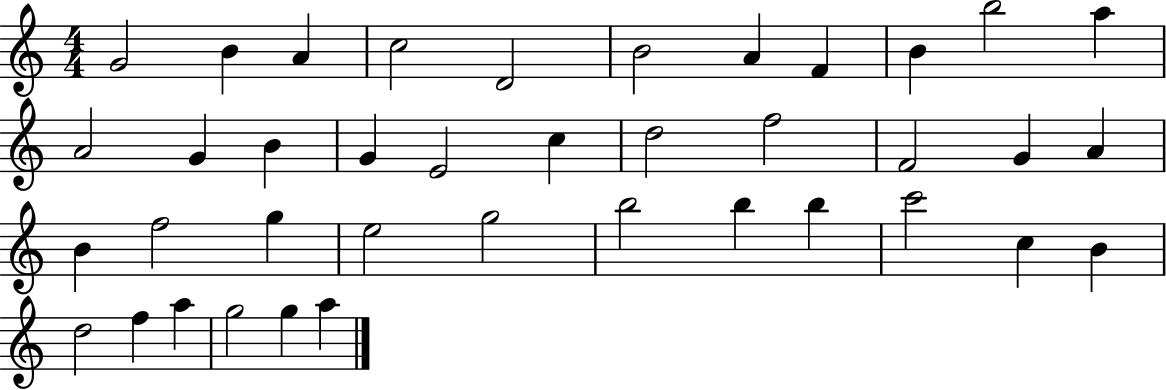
G4/h B4/q A4/q C5/h D4/h B4/h A4/q F4/q B4/q B5/h A5/q A4/h G4/q B4/q G4/q E4/h C5/q D5/h F5/h F4/h G4/q A4/q B4/q F5/h G5/q E5/h G5/h B5/h B5/q B5/q C6/h C5/q B4/q D5/h F5/q A5/q G5/h G5/q A5/q